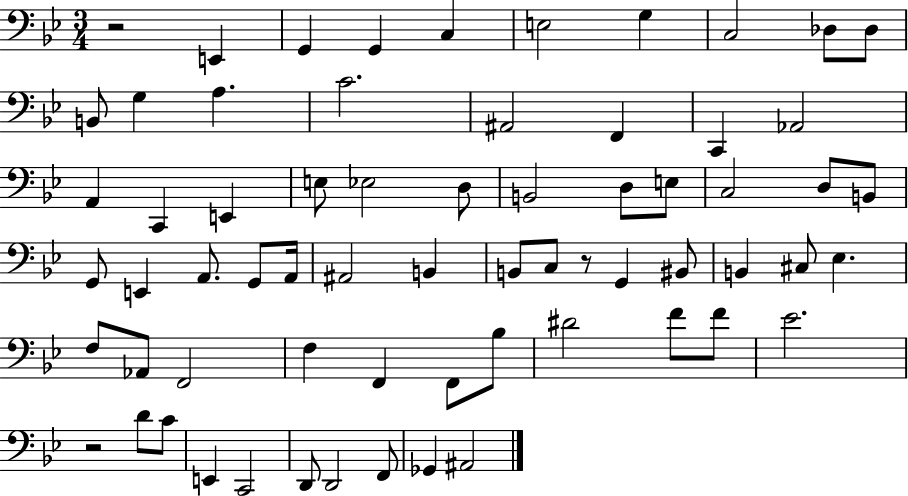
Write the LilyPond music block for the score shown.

{
  \clef bass
  \numericTimeSignature
  \time 3/4
  \key bes \major
  r2 e,4 | g,4 g,4 c4 | e2 g4 | c2 des8 des8 | \break b,8 g4 a4. | c'2. | ais,2 f,4 | c,4 aes,2 | \break a,4 c,4 e,4 | e8 ees2 d8 | b,2 d8 e8 | c2 d8 b,8 | \break g,8 e,4 a,8. g,8 a,16 | ais,2 b,4 | b,8 c8 r8 g,4 bis,8 | b,4 cis8 ees4. | \break f8 aes,8 f,2 | f4 f,4 f,8 bes8 | dis'2 f'8 f'8 | ees'2. | \break r2 d'8 c'8 | e,4 c,2 | d,8 d,2 f,8 | ges,4 ais,2 | \break \bar "|."
}